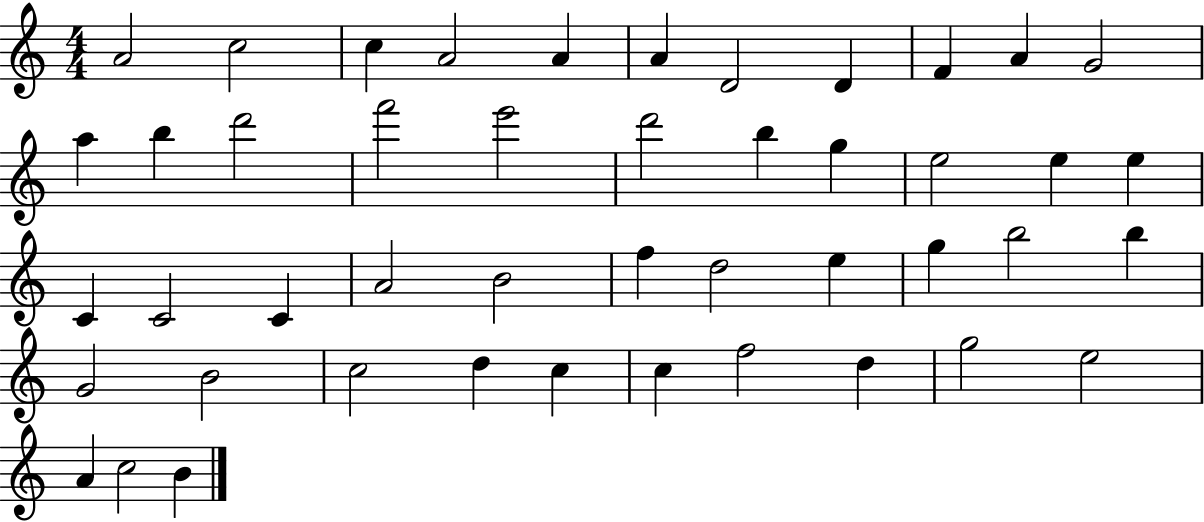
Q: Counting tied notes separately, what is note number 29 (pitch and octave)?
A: D5